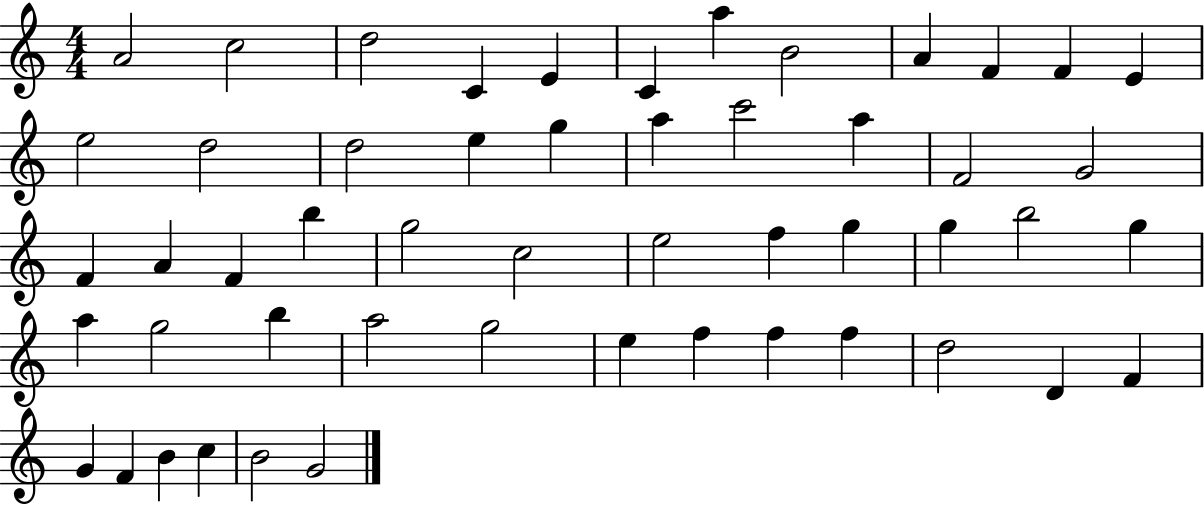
X:1
T:
M:4/4
L:1/8
K:C
A4 c4 | d4 C2 E2 | C2 a2 B4 | A2 F2 F2 E2 |
e4 d4 | d4 e2 g2 | a2 c'4 a2 | F4 G4 |
F2 A2 F2 b2 | g4 c4 | e4 f2 g2 | g2 b4 g2 |
a2 g4 b2 | a4 g4 | e2 f2 f2 f2 | d4 D2 F2 |
G2 F2 B2 c2 | B4 G4 |]